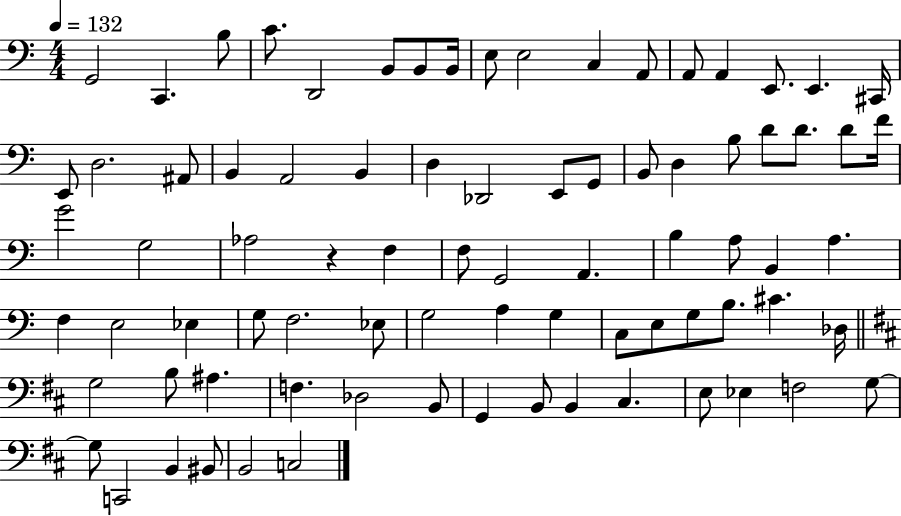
X:1
T:
M:4/4
L:1/8
Q:1/4=132
K:C clef=bass
G,,4 C,,3 B, | C3/2 D,,4 B,, B,, B,,/2 | E, E,4 C,2 A,, | A,, A,,2 E,,3/2 E,,3 ^C,,/2 |
E,, D,6 ^A,, | B,,2 A,,4 B,,2 | D,2 _D,,4 E,, G,, | B,, D,2 B, D D3/2 D F/2 |
G4 G,4 | _A,4 z2 F,2 | F, G,,4 A,,3 | B,2 A, B,,2 A,3 |
F,2 E,4 _E,2 | G, F,6 _E, | G,4 A,2 G,2 | C, E, G, B,3/2 ^C3 _D,/2 ||
K:D clef=bass
G,4 B, ^A,3 | =F,3 _D,4 B,, | G,,2 B,, B,,2 C,3 | E, _E,2 =F,4 G,- |
G, =C,,4 B,,2 ^B,, | B,,4 =C,4 |]